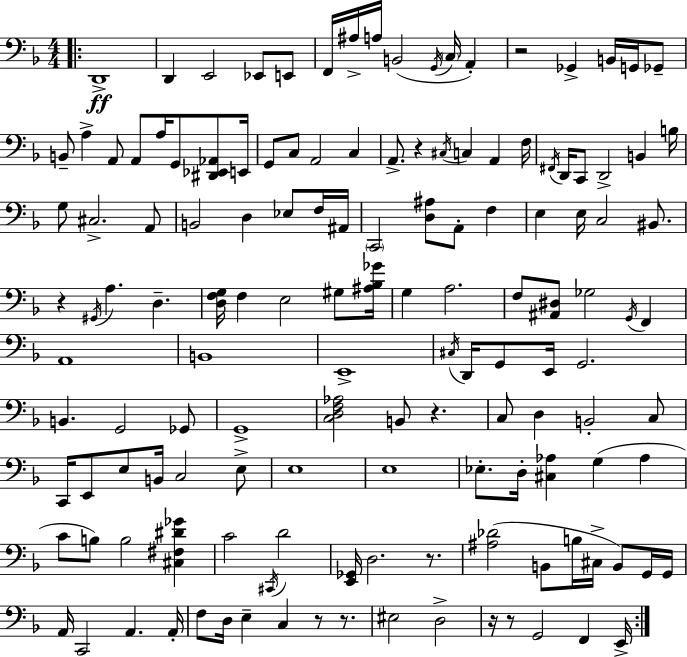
{
  \clef bass
  \numericTimeSignature
  \time 4/4
  \key f \major
  \repeat volta 2 { \bar ".|:" d,1->\ff | d,4 e,2 ees,8 e,8 | f,16 ais16-> a16 b,2( \acciaccatura { g,16 } \parenthesize c16 a,4-.) | r2 ges,4-> b,16 g,16 ges,8-- | \break b,8-- a4-> a,8 a,8 a16 g,8 <dis, ees, aes,>8 e,16 | g,8 c8 a,2 c4 | a,8.-> r4 \acciaccatura { cis16 } c4 a,4 f16 | \acciaccatura { fis,16 } d,16 c,8 d,2-> b,4 b16 | \break g8 cis2.-> a,8 | b,2 d4 ees8 f16 ais,16 | \parenthesize c,2 <d ais>8 a,8-. f4 | e4 e16 c2 bis,8. | \break r4 \acciaccatura { gis,16 } a4. d4.-- | <d f g>16 f4 e2 gis8 <ais bes ges'>16 | g4 a2. | f8 <ais, dis>8 ges2 \acciaccatura { g,16 } f,4 | \break a,1 | b,1 | e,1-> | \acciaccatura { cis16 } d,16 g,8 e,16 g,2. | \break b,4. g,2 ges,8 | g,1-> | <c d f aes>2 b,8 r4. | c8 d4 b,2-. c8 | \break c,16 e,8 e8 b,16 c2 e8-> | e1 | e1 | ees8.-. d16-. <cis aes>4 g4( aes4 | \break c'8 b8) b2 <cis fis dis' ges'>4 | c'2 \acciaccatura { cis,16 } d'2 | <e, ges,>16 d2. r8. | <ais des'>2( b,8 b16 cis16-> b,8) g,16 g,16 | \break a,16 c,2 a,4. a,16-. | f8 d16 e4-- c4 r8 r8. | eis2 d2-> | r16 r8 g,2 f,4 e,16-> | \break }
}